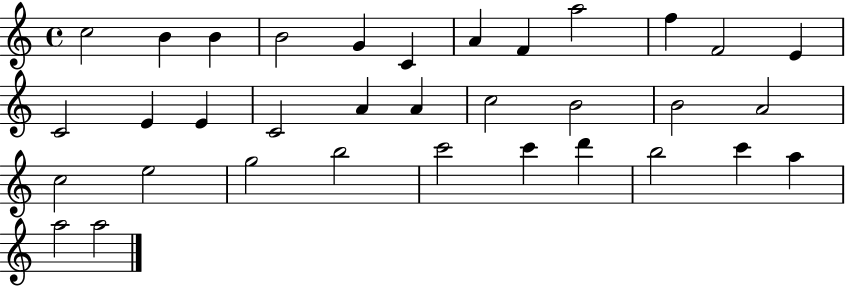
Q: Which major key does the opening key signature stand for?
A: C major